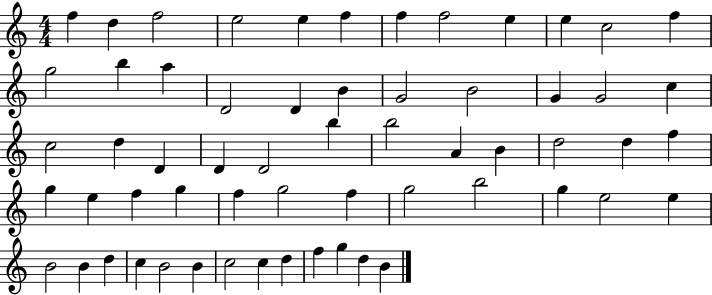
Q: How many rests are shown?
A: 0